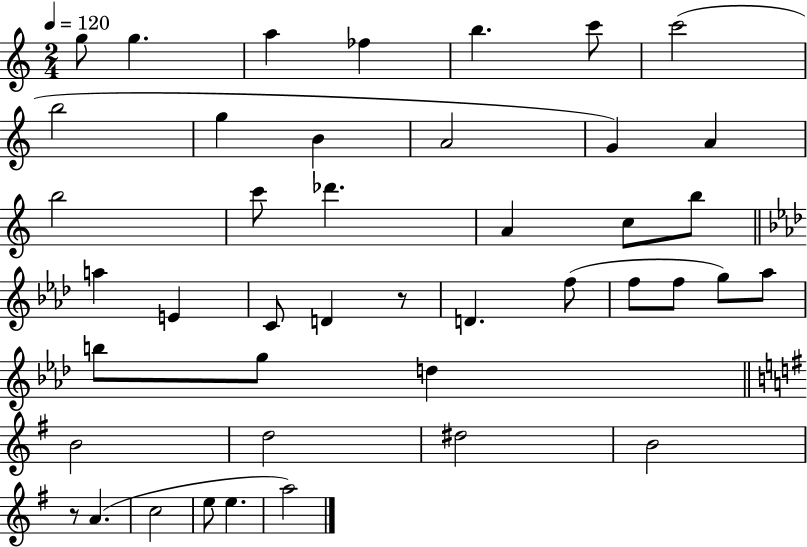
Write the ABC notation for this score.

X:1
T:
M:2/4
L:1/8
Q:1/4=120
K:C
g g3 | a2 _f2 | b3 c' | (c'4 |
b4 | g2 B2 | A4 | G2) A2 |
b4 | c' _d'3 | A2 c b ||
K:Ab
=a2 =E2 | C =D2 z | =D3 (f | f f g) a |
=b g =d2 ||
K:G
B4 | d4 | ^d4 | B4 |
z (A3 | c4 | e e3 | a4) |]